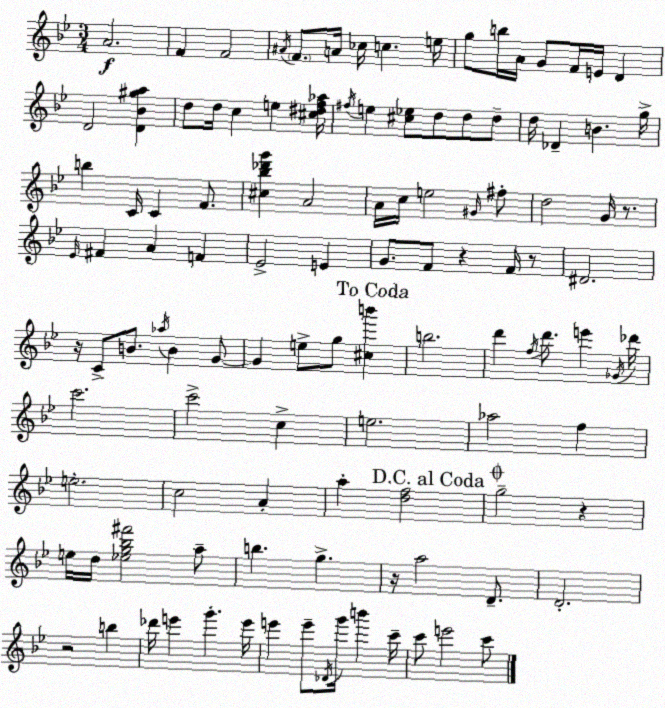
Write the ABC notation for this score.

X:1
T:
M:3/4
L:1/8
K:Gm
!f!A6 | F2 F4 | {/^A/2} F3/2 =A/2 _c/2 =c3 =e/2 | g =b/2 A/2 G F/2 =E/2 D2 |
D4 [DB^ga]2 | d d/2 c2 =e2 [^c^df_a]/2 | {/^f/2} =e2 [^c_e] d d !tenuto!d | d/2 !tenuto!_D2 =B3 !accent!g/2 |
=b2 C/2 C2 F3/2 | [^cb_d'g']2 A4 | A/2 c/2 =e4 {^G/2} .^f | d4 G/2 z3/2 |
{E/2} ^F2 A2 =F2 | !accent!E4 =E2 | G3/2 F z2 F/2 z | ^D6 |
z/2 !accent!C =B3/2 {/_a/2} =B2 G- | G2 !accent!=e g [^c=b']2 "^To Coda"| =b6 | d'2 {/f/2} d'3/2 =e'2 {/_G/2} _d'/2 |
c'6 | !accent!c'4 !accent!c2 | =e6 | _a4 f2 |
.=e6 | c4 .A2 | .a2 [df]4 "^D.C. al Coda"| !coda!!tenuto!g4 z2 |
=e/2 d/2 [_egb^f']4 !tenuto!a | =b3 !accent!g3 | z/2 a4 !tenuto!D3/2 | .D6 |
z4 =b2 | _d'/2 =e'2 .g'3 =e'/2 | =e'2 !tenuto!=e' {/_D/2} g'/2 =b'2 !tenuto!c'/2 | c' =e'4 c' |]